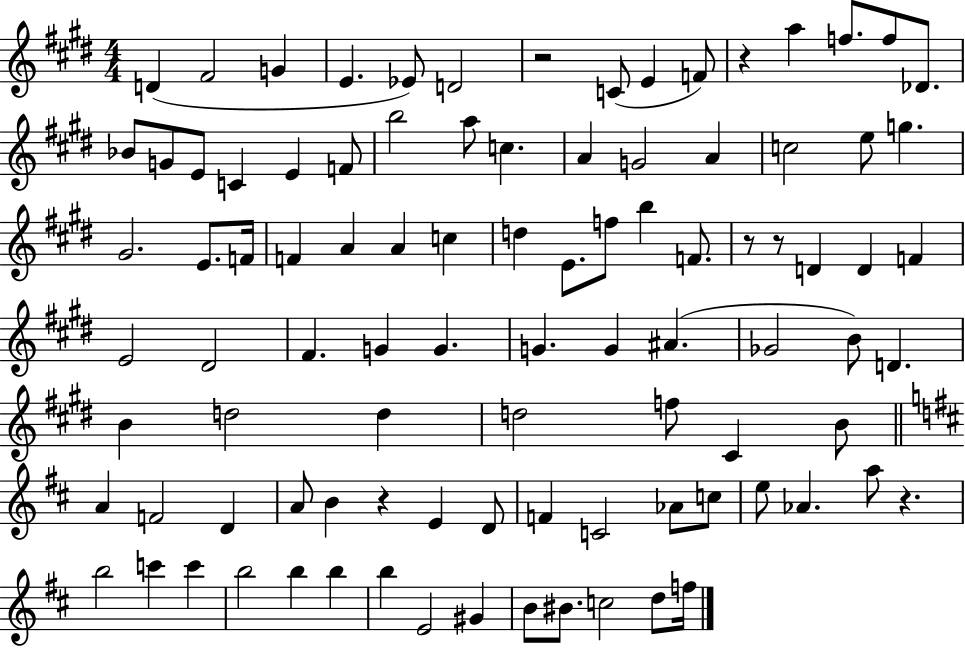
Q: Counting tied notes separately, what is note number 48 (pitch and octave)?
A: G4